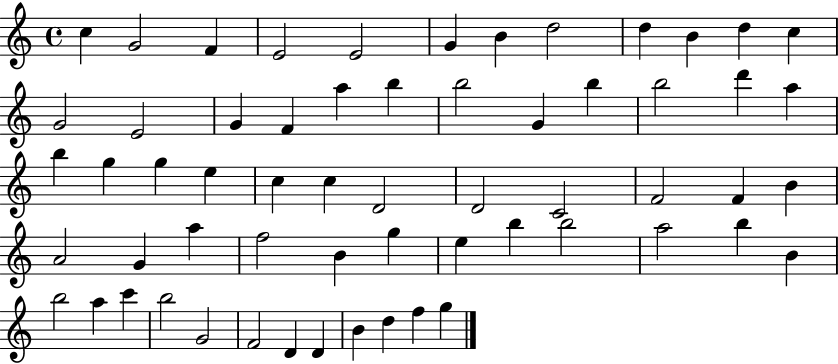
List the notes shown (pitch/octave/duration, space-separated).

C5/q G4/h F4/q E4/h E4/h G4/q B4/q D5/h D5/q B4/q D5/q C5/q G4/h E4/h G4/q F4/q A5/q B5/q B5/h G4/q B5/q B5/h D6/q A5/q B5/q G5/q G5/q E5/q C5/q C5/q D4/h D4/h C4/h F4/h F4/q B4/q A4/h G4/q A5/q F5/h B4/q G5/q E5/q B5/q B5/h A5/h B5/q B4/q B5/h A5/q C6/q B5/h G4/h F4/h D4/q D4/q B4/q D5/q F5/q G5/q